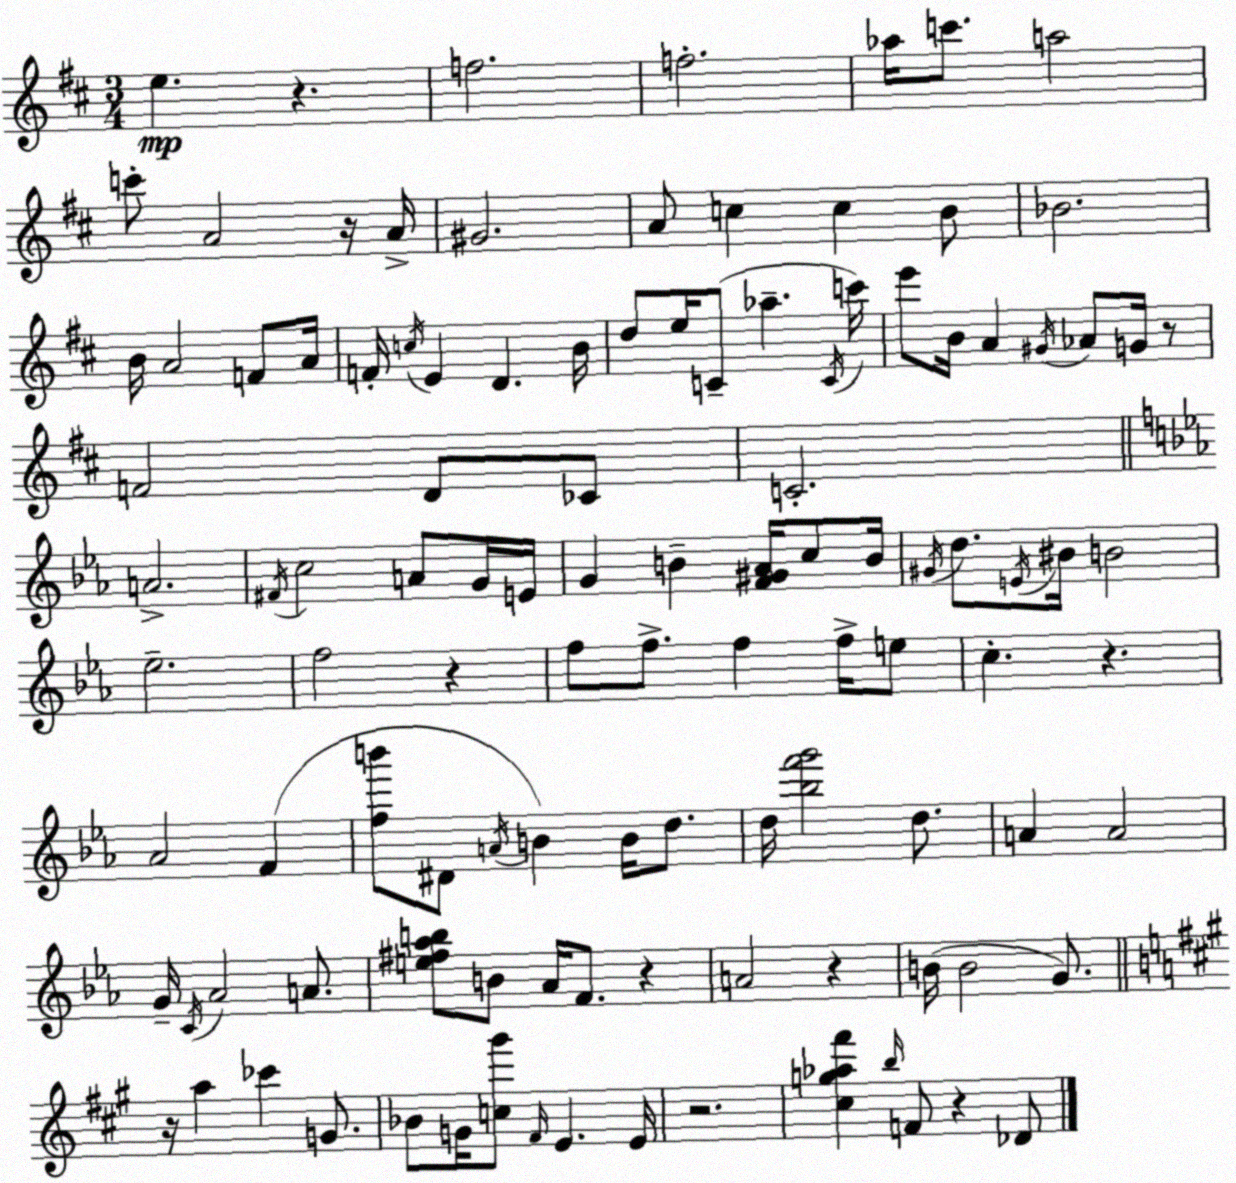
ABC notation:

X:1
T:
M:3/4
L:1/8
K:D
!mp!e3 z3 | =f6 | .=f6 | _a/2 =c'3/2 =a4 |
.=c' A4 z/2 !accent!A/2 | ^G6 | A =c2 =c2 B | _B6 |
B/2 A4 =F A/2 | .=F/2 {/=c/2} E2 D3 B/2 | d e/2 (!tenuto!=C !tenuto!_a3 {/=C/2} =c'/2) | e' B/2 A2 {/^G/2} _A =G/2 z |
=F4 D _C | .=C6 ||
K:Eb
!accent!=A6 | {/^F/2} c4 =A G/2 =E/2 | G2 !tenuto!=B2 [F^GA]/2 c =B/2 | {/^G/2} d3/2 {/=E/2} ^B/2 =B4 |
!tenuto!e6 | f4 z2 | f !accent!f3/2 f2 !accent!f/2 =e | .c3 z3 |
A4 (F2 | [f=b'] ^D {/=A/2} =B2) =B/2 =d3/2 | d/2 [bf'g']4 d3/2 | =A2 =A4 |
!tenuto!G/2 {/C/2} A4 =A3/2 | [=e^fa=b] =B A/2 =F3/2 z2 | =A4 z2 | (=B/2 =B4 G3/2) ||
K:A
z/2 a2 _c'2 =G3/2 | _B =G/2 [=c^g'] {F/2} E3 E/2 | z6 | [c=g_af']2 {b/2} =F z2 _D |]